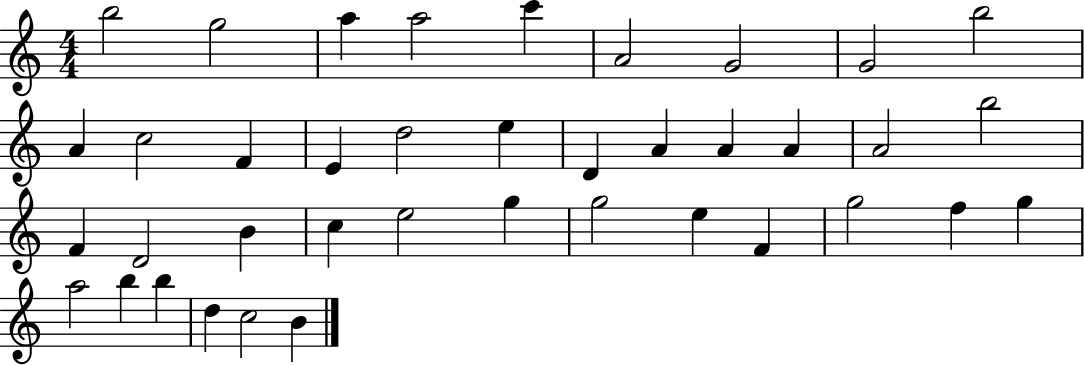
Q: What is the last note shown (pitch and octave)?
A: B4